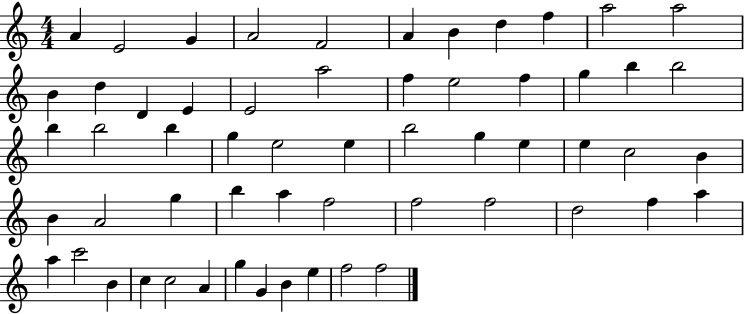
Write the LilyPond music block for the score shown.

{
  \clef treble
  \numericTimeSignature
  \time 4/4
  \key c \major
  a'4 e'2 g'4 | a'2 f'2 | a'4 b'4 d''4 f''4 | a''2 a''2 | \break b'4 d''4 d'4 e'4 | e'2 a''2 | f''4 e''2 f''4 | g''4 b''4 b''2 | \break b''4 b''2 b''4 | g''4 e''2 e''4 | b''2 g''4 e''4 | e''4 c''2 b'4 | \break b'4 a'2 g''4 | b''4 a''4 f''2 | f''2 f''2 | d''2 f''4 a''4 | \break a''4 c'''2 b'4 | c''4 c''2 a'4 | g''4 g'4 b'4 e''4 | f''2 f''2 | \break \bar "|."
}